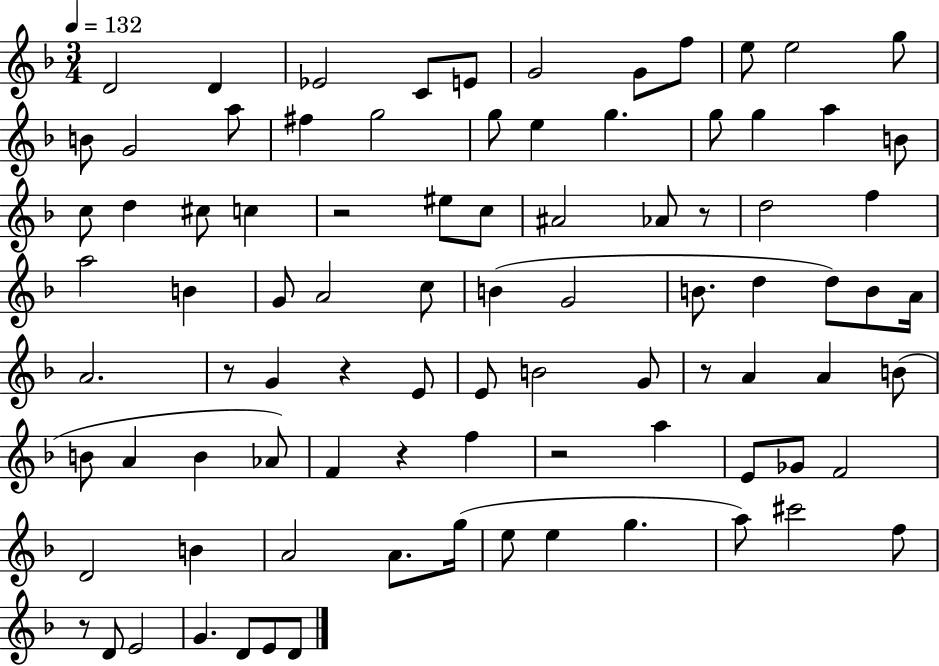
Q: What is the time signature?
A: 3/4